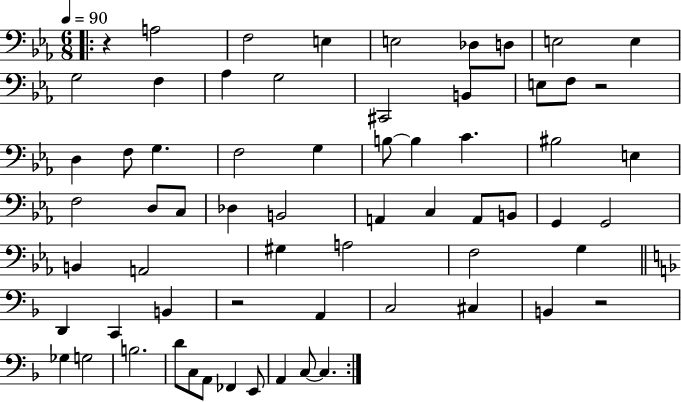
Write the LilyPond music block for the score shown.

{
  \clef bass
  \numericTimeSignature
  \time 6/8
  \key ees \major
  \tempo 4 = 90
  \repeat volta 2 { \bar ".|:" r4 a2 | f2 e4 | e2 des8 d8 | e2 e4 | \break g2 f4 | aes4 g2 | cis,2 b,4 | e8 f8 r2 | \break d4 f8 g4. | f2 g4 | b8~ b4 c'4. | bis2 e4 | \break f2 d8 c8 | des4 b,2 | a,4 c4 a,8 b,8 | g,4 g,2 | \break b,4 a,2 | gis4 a2 | f2 g4 | \bar "||" \break \key f \major d,4 c,4 b,4 | r2 a,4 | c2 cis4 | b,4 r2 | \break ges4 g2 | b2. | d'8 c8 a,8 fes,4 e,8 | a,4 c8~ c4. | \break }
}